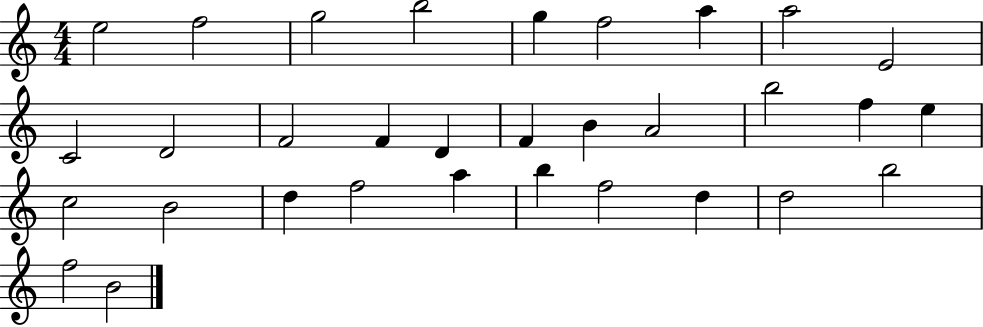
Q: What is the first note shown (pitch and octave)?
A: E5